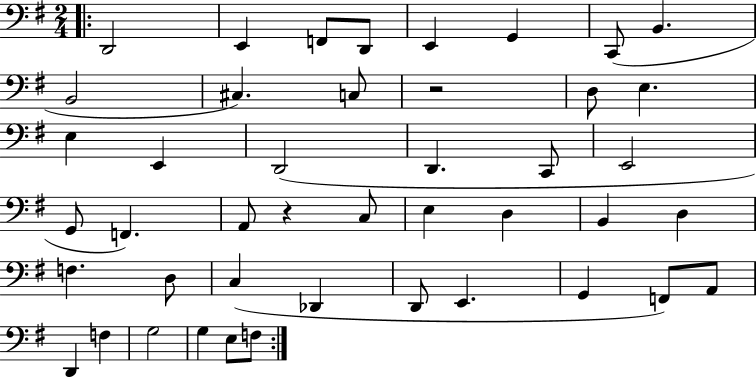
{
  \clef bass
  \numericTimeSignature
  \time 2/4
  \key g \major
  \repeat volta 2 { \bar ".|:" d,2 | e,4 f,8 d,8 | e,4 g,4 | c,8( b,4. | \break b,2 | cis4.) c8 | r2 | d8 e4. | \break e4 e,4 | d,2( | d,4. c,8 | e,2 | \break g,8 f,4.) | a,8 r4 c8 | e4 d4 | b,4 d4 | \break f4. d8 | c4( des,4 | d,8 e,4. | g,4 f,8) a,8 | \break d,4 f4 | g2 | g4 e8 f8 | }
}